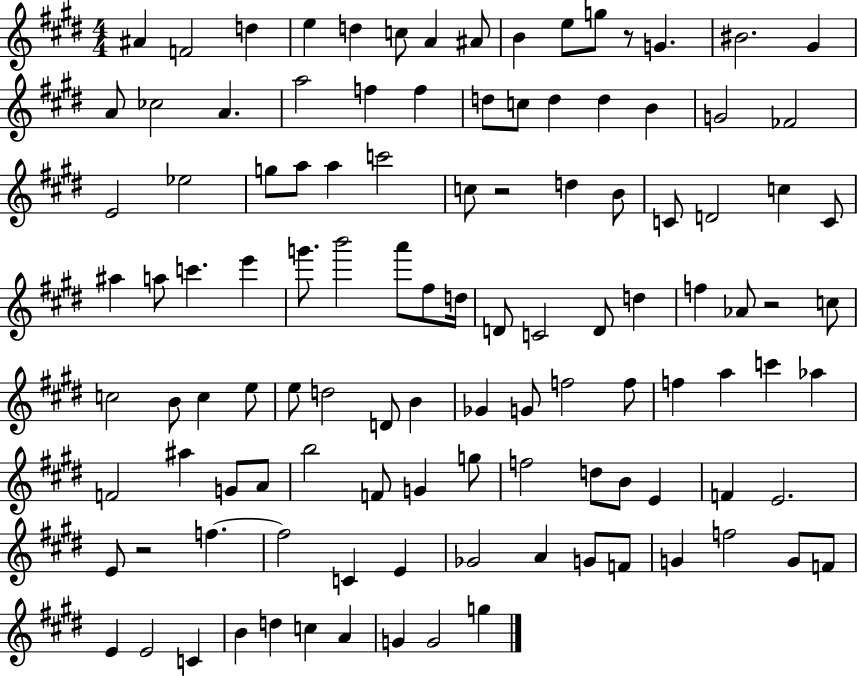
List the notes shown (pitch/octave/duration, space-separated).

A#4/q F4/h D5/q E5/q D5/q C5/e A4/q A#4/e B4/q E5/e G5/e R/e G4/q. B#4/h. G#4/q A4/e Cb5/h A4/q. A5/h F5/q F5/q D5/e C5/e D5/q D5/q B4/q G4/h Fb4/h E4/h Eb5/h G5/e A5/e A5/q C6/h C5/e R/h D5/q B4/e C4/e D4/h C5/q C4/e A#5/q A5/e C6/q. E6/q G6/e. B6/h A6/e F#5/e D5/s D4/e C4/h D4/e D5/q F5/q Ab4/e R/h C5/e C5/h B4/e C5/q E5/e E5/e D5/h D4/e B4/q Gb4/q G4/e F5/h F5/e F5/q A5/q C6/q Ab5/q F4/h A#5/q G4/e A4/e B5/h F4/e G4/q G5/e F5/h D5/e B4/e E4/q F4/q E4/h. E4/e R/h F5/q. F5/h C4/q E4/q Gb4/h A4/q G4/e F4/e G4/q F5/h G4/e F4/e E4/q E4/h C4/q B4/q D5/q C5/q A4/q G4/q G4/h G5/q